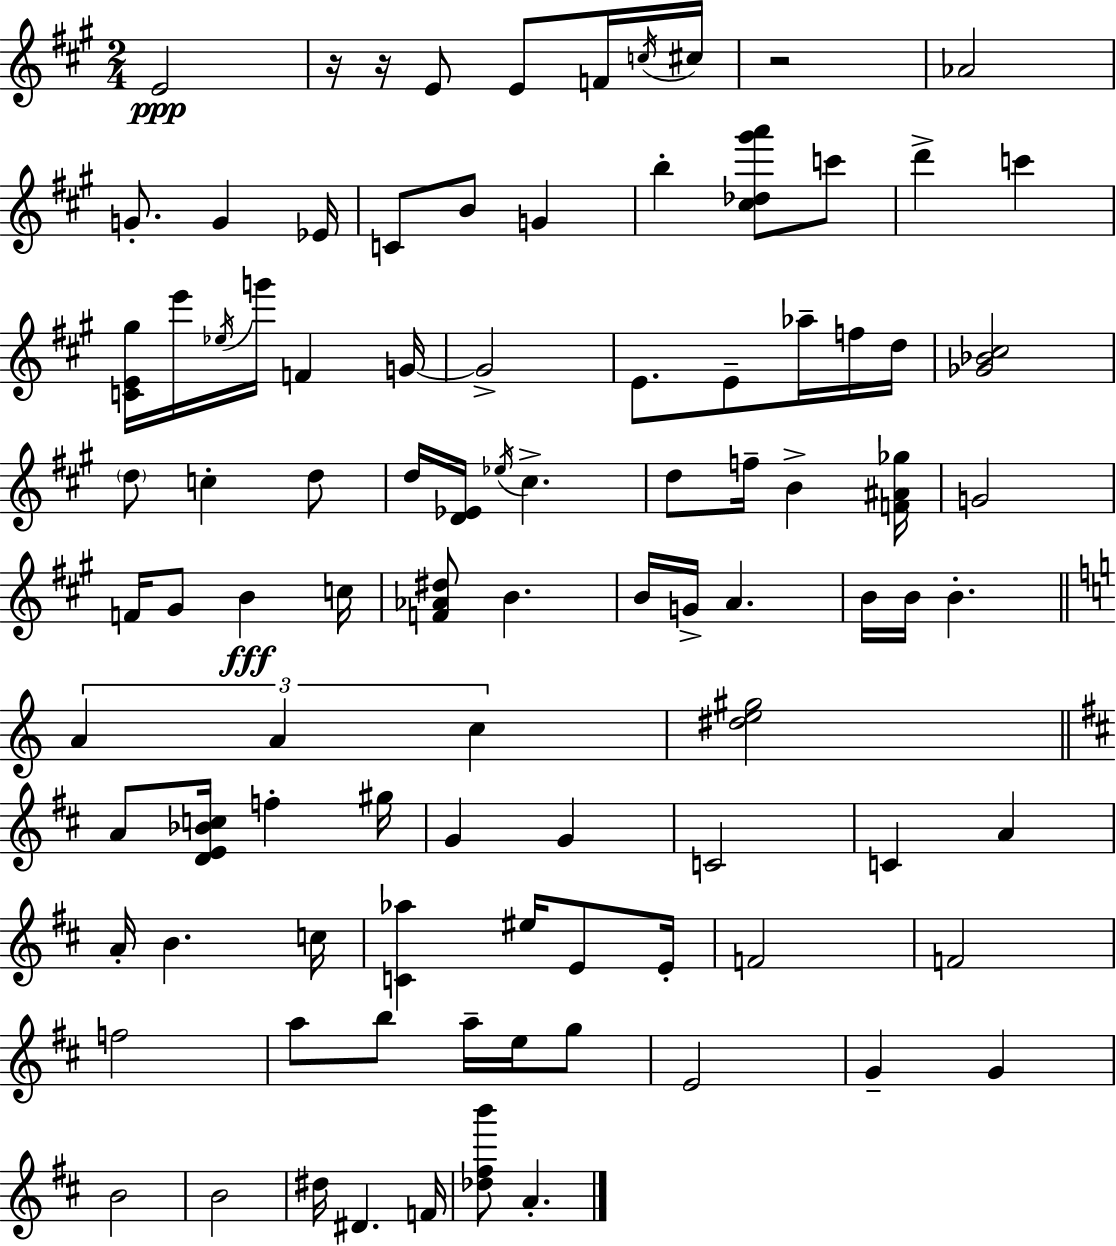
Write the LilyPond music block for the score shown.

{
  \clef treble
  \numericTimeSignature
  \time 2/4
  \key a \major
  e'2\ppp | r16 r16 e'8 e'8 f'16 \acciaccatura { c''16 } cis''16 | r2 | aes'2 | \break g'8.-. g'4 ees'16 | c'8 b'8 g'4 | b''4-. <cis'' des'' gis''' a'''>8 c'''8 | d'''4-> c'''4 | \break <c' e' gis''>16 e'''16 \acciaccatura { ees''16 } g'''16 f'4 g'16~ | g'2-> | e'8. e'8-- aes''16-- f''16 d''16 | <ges' bes' cis''>2 | \break \parenthesize d''8 c''4-. d''8 | d''16 <d' ees'>16 \acciaccatura { ees''16 } cis''4.-> | d''8 f''16-- b'4-> <f' ais' ges''>16 | g'2 | \break f'16 gis'8 b'4\fff c''16 | <f' aes' dis''>8 b'4. | b'16 g'16-> a'4. | b'16 b'16 b'4.-. | \break \bar "||" \break \key c \major \tuplet 3/2 { a'4 a'4 c''4 } | <dis'' e'' gis''>2 | \bar "||" \break \key b \minor a'8 <d' e' bes' c''>16 f''4-. gis''16 | g'4 g'4 | c'2 | c'4 a'4 | \break a'16-. b'4. c''16 | <c' aes''>4 eis''16 e'8 e'16-. | f'2 | f'2 | \break f''2 | a''8 b''8 a''16-- e''16 g''8 | e'2 | g'4-- g'4 | \break b'2 | b'2 | dis''16 dis'4. f'16 | <des'' fis'' b'''>8 a'4.-. | \break \bar "|."
}